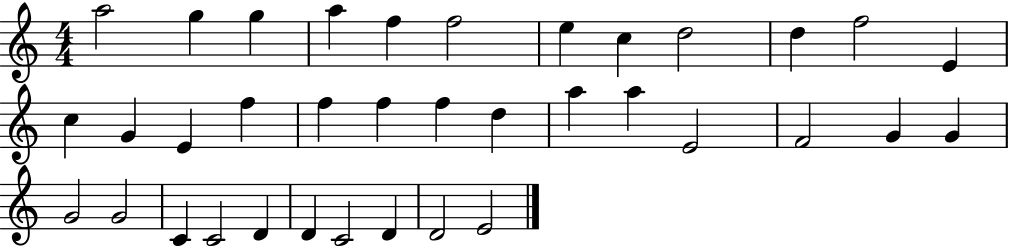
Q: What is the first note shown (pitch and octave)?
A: A5